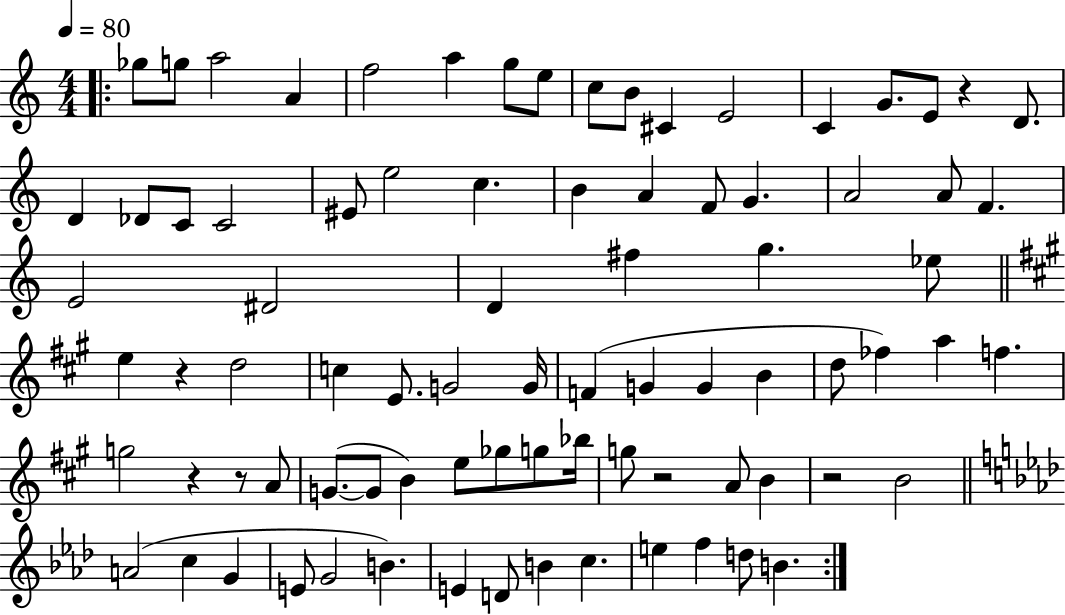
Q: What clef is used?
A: treble